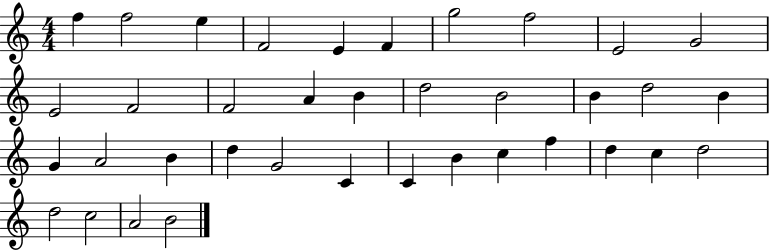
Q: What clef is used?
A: treble